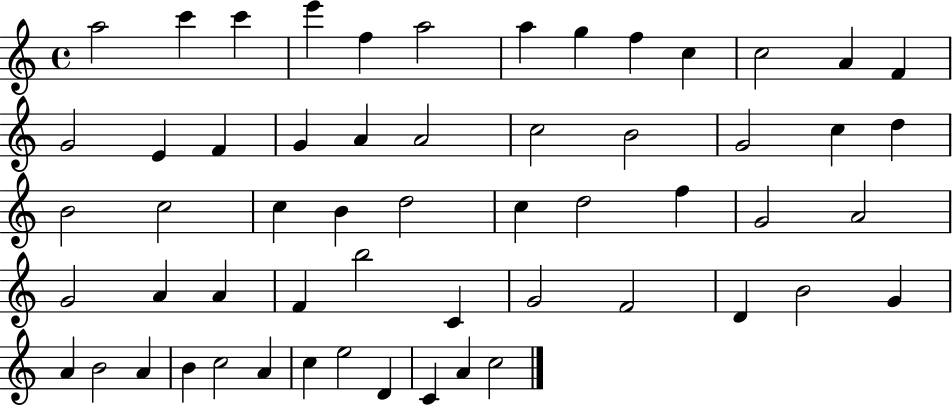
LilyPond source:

{
  \clef treble
  \time 4/4
  \defaultTimeSignature
  \key c \major
  a''2 c'''4 c'''4 | e'''4 f''4 a''2 | a''4 g''4 f''4 c''4 | c''2 a'4 f'4 | \break g'2 e'4 f'4 | g'4 a'4 a'2 | c''2 b'2 | g'2 c''4 d''4 | \break b'2 c''2 | c''4 b'4 d''2 | c''4 d''2 f''4 | g'2 a'2 | \break g'2 a'4 a'4 | f'4 b''2 c'4 | g'2 f'2 | d'4 b'2 g'4 | \break a'4 b'2 a'4 | b'4 c''2 a'4 | c''4 e''2 d'4 | c'4 a'4 c''2 | \break \bar "|."
}